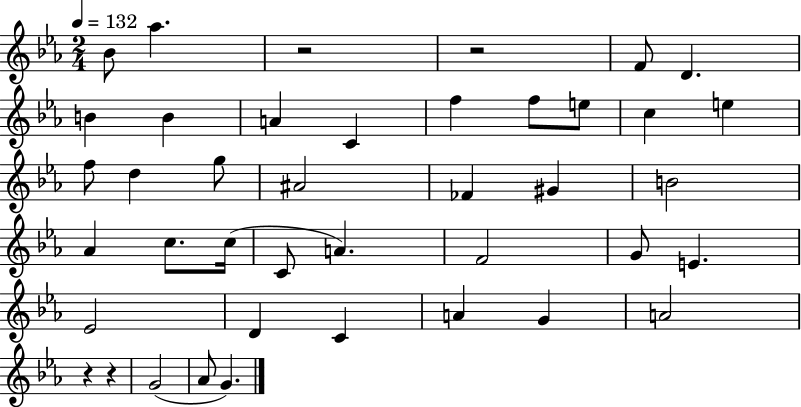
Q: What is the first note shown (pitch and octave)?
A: Bb4